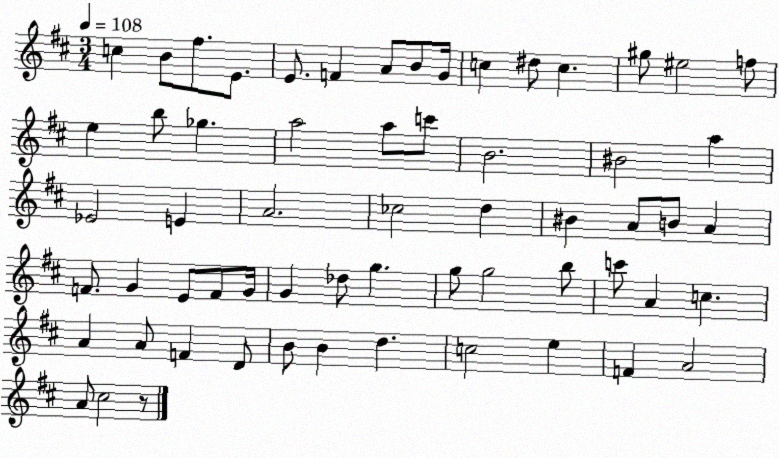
X:1
T:
M:3/4
L:1/8
Q:1/4=108
K:D
=c2 B f3/2 E3/2 | E3/2 =F2 A B G/2 | =c2 ^d =c3 | ^g ^e4 =f |
e2 b _g3 | a4 a =c' | B6 | ^B4 a2 |
_E4 =E2 | A6 | _c4 d2 | ^B2 A =B A2 |
=F3/2 G2 E =F G/2 | G2 _d g3 | g g4 b | =c' A2 =c3 |
A2 A =F2 D | B B2 d3 | =c4 e2 | =F2 A4 |
A c4 z |]